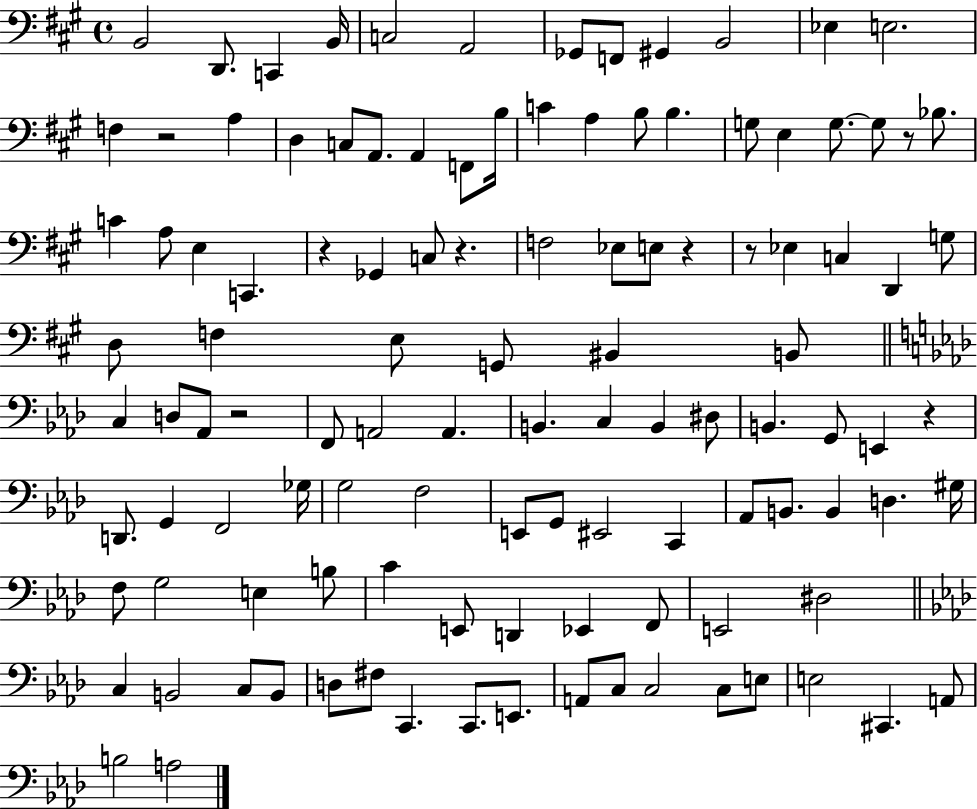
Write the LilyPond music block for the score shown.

{
  \clef bass
  \time 4/4
  \defaultTimeSignature
  \key a \major
  b,2 d,8. c,4 b,16 | c2 a,2 | ges,8 f,8 gis,4 b,2 | ees4 e2. | \break f4 r2 a4 | d4 c8 a,8. a,4 f,8 b16 | c'4 a4 b8 b4. | g8 e4 g8.~ g8 r8 bes8. | \break c'4 a8 e4 c,4. | r4 ges,4 c8 r4. | f2 ees8 e8 r4 | r8 ees4 c4 d,4 g8 | \break d8 f4 e8 g,8 bis,4 b,8 | \bar "||" \break \key f \minor c4 d8 aes,8 r2 | f,8 a,2 a,4. | b,4. c4 b,4 dis8 | b,4. g,8 e,4 r4 | \break d,8. g,4 f,2 ges16 | g2 f2 | e,8 g,8 eis,2 c,4 | aes,8 b,8. b,4 d4. gis16 | \break f8 g2 e4 b8 | c'4 e,8 d,4 ees,4 f,8 | e,2 dis2 | \bar "||" \break \key f \minor c4 b,2 c8 b,8 | d8 fis8 c,4. c,8. e,8. | a,8 c8 c2 c8 e8 | e2 cis,4. a,8 | \break b2 a2 | \bar "|."
}